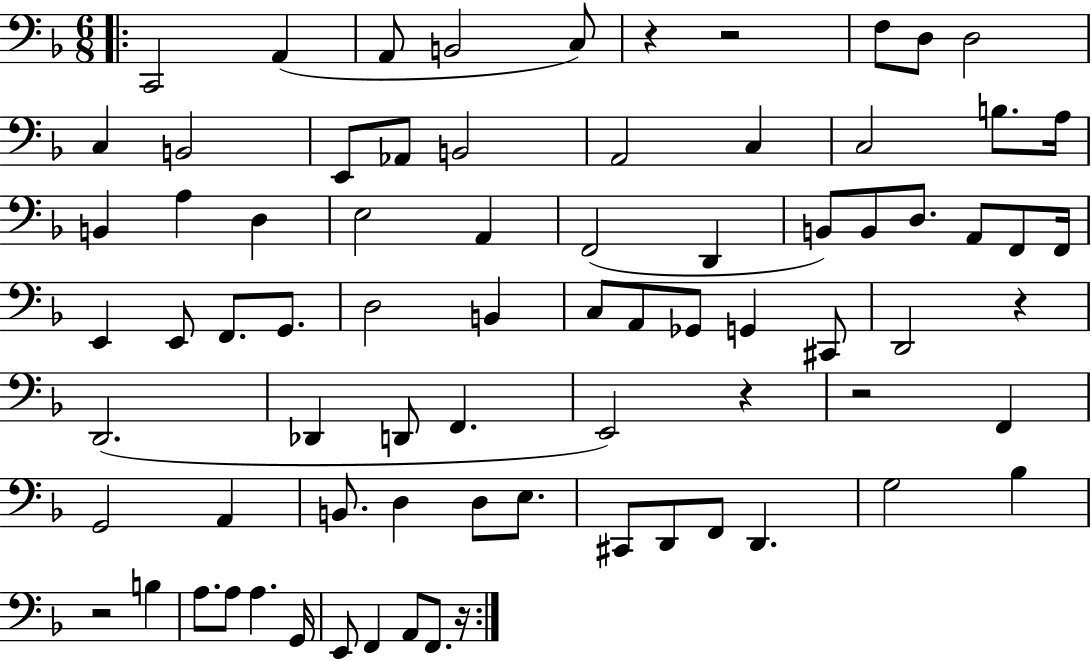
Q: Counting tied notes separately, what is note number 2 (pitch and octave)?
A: A2